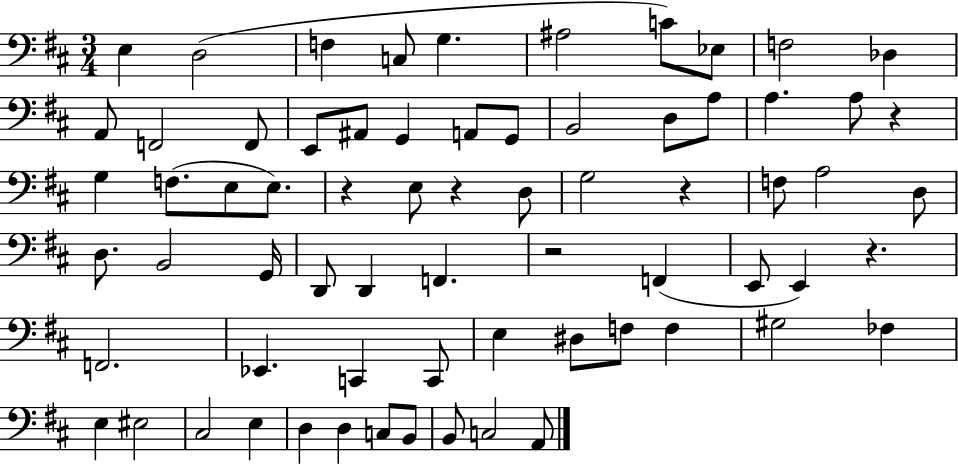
{
  \clef bass
  \numericTimeSignature
  \time 3/4
  \key d \major
  e4 d2( | f4 c8 g4. | ais2 c'8) ees8 | f2 des4 | \break a,8 f,2 f,8 | e,8 ais,8 g,4 a,8 g,8 | b,2 d8 a8 | a4. a8 r4 | \break g4 f8.( e8 e8.) | r4 e8 r4 d8 | g2 r4 | f8 a2 d8 | \break d8. b,2 g,16 | d,8 d,4 f,4. | r2 f,4( | e,8 e,4) r4. | \break f,2. | ees,4. c,4 c,8 | e4 dis8 f8 f4 | gis2 fes4 | \break e4 eis2 | cis2 e4 | d4 d4 c8 b,8 | b,8 c2 a,8 | \break \bar "|."
}